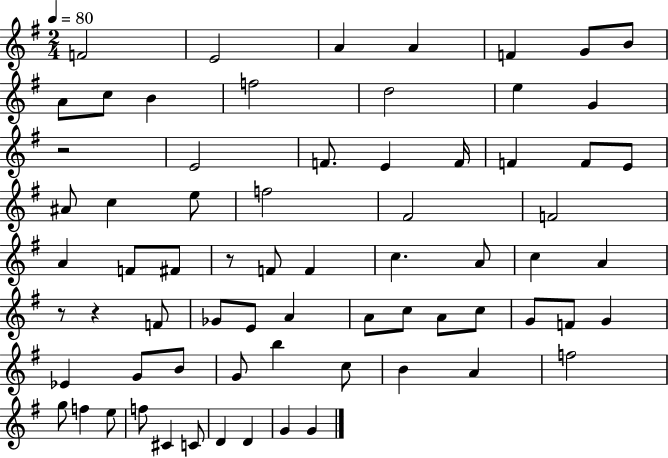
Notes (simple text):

F4/h E4/h A4/q A4/q F4/q G4/e B4/e A4/e C5/e B4/q F5/h D5/h E5/q G4/q R/h E4/h F4/e. E4/q F4/s F4/q F4/e E4/e A#4/e C5/q E5/e F5/h F#4/h F4/h A4/q F4/e F#4/e R/e F4/e F4/q C5/q. A4/e C5/q A4/q R/e R/q F4/e Gb4/e E4/e A4/q A4/e C5/e A4/e C5/e G4/e F4/e G4/q Eb4/q G4/e B4/e G4/e B5/q C5/e B4/q A4/q F5/h G5/e F5/q E5/e F5/e C#4/q C4/e D4/q D4/q G4/q G4/q